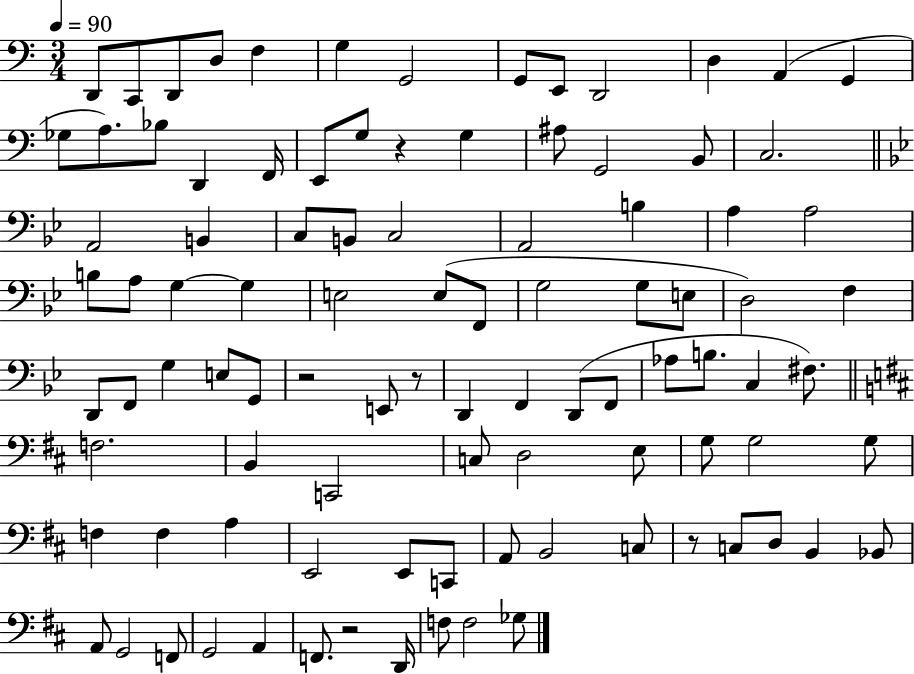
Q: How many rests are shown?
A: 5